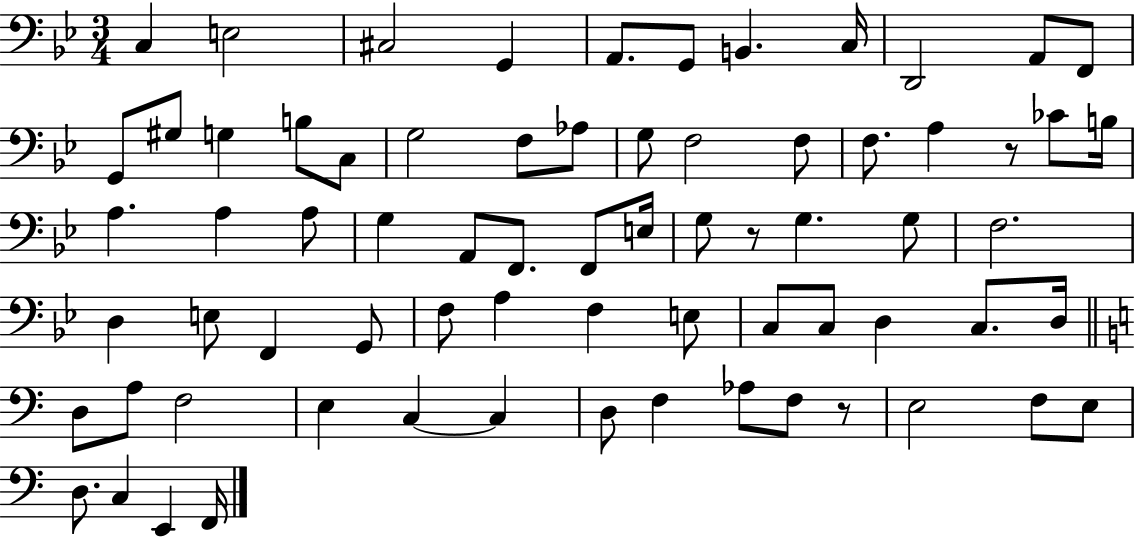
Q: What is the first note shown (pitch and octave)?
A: C3